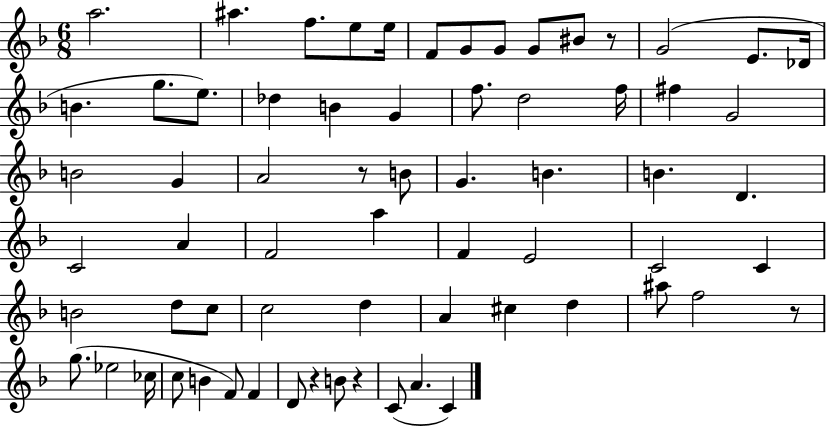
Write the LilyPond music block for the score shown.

{
  \clef treble
  \numericTimeSignature
  \time 6/8
  \key f \major
  a''2. | ais''4. f''8. e''8 e''16 | f'8 g'8 g'8 g'8 bis'8 r8 | g'2( e'8. des'16 | \break b'4. g''8. e''8.) | des''4 b'4 g'4 | f''8. d''2 f''16 | fis''4 g'2 | \break b'2 g'4 | a'2 r8 b'8 | g'4. b'4. | b'4. d'4. | \break c'2 a'4 | f'2 a''4 | f'4 e'2 | c'2 c'4 | \break b'2 d''8 c''8 | c''2 d''4 | a'4 cis''4 d''4 | ais''8 f''2 r8 | \break g''8.( ees''2 ces''16 | c''8 b'4 f'8) f'4 | d'8 r4 b'8 r4 | c'8( a'4. c'4) | \break \bar "|."
}